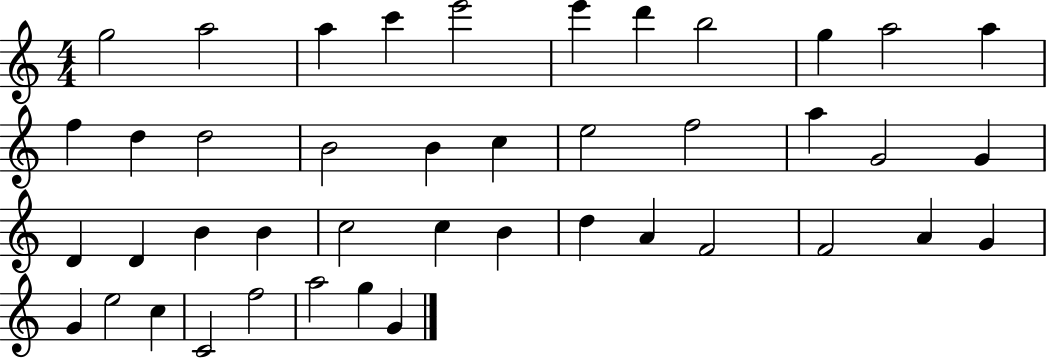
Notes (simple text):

G5/h A5/h A5/q C6/q E6/h E6/q D6/q B5/h G5/q A5/h A5/q F5/q D5/q D5/h B4/h B4/q C5/q E5/h F5/h A5/q G4/h G4/q D4/q D4/q B4/q B4/q C5/h C5/q B4/q D5/q A4/q F4/h F4/h A4/q G4/q G4/q E5/h C5/q C4/h F5/h A5/h G5/q G4/q